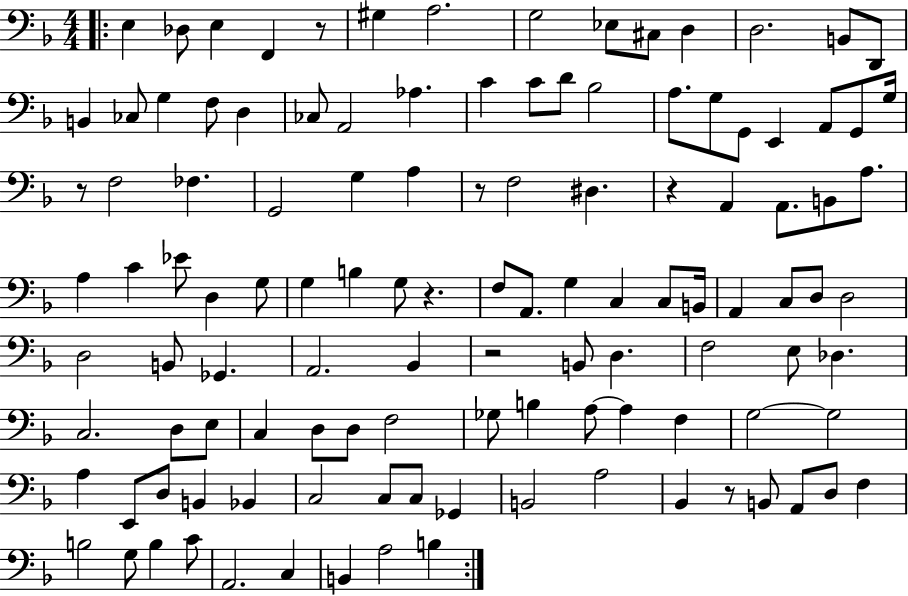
X:1
T:
M:4/4
L:1/8
K:F clef=bass
|: E,2 _D, E,2 F,,2 z | ^G,2 A,6 | G,4 _E, ^C, D,2 | D,6 =B,, D,, |
=B,,2 _C, G,2 F, D,2 | _C, A,,4 _A,3 | C2 C D B,4 | A,3/2 G, G,, E,,2 A,, G,, G,/2 |
z F,4 _F,3 | G,,4 G,2 A,2 | z F,4 ^D,3 | z2 A,,2 A,,3/2 =B,, A,3/2 |
A,2 C2 _E D,2 G, | G,2 =B,2 G, z3 | F, A,,3/2 G,2 C,2 C, =B,,/2 | A,,2 C, D, D,4 |
D,4 =B,, _G,,3 | A,,6 B,,2 | z4 =B,, D,3 | F,4 E, _D,3 |
C,6 D, E, | C,2 D, D, F,4 | _G, =B,2 A,- A,2 F,2 | G,4- G,4 |
A,2 E,, D, =B,,2 _B,,2 | C,4 C, C, _G,,2 | =B,,4 A,4 | B,,2 z =B,, A,, D, F,2 |
=B,4 G, =B,2 C | A,,6 C,2 | =B,,2 A,4 =B,2 :|